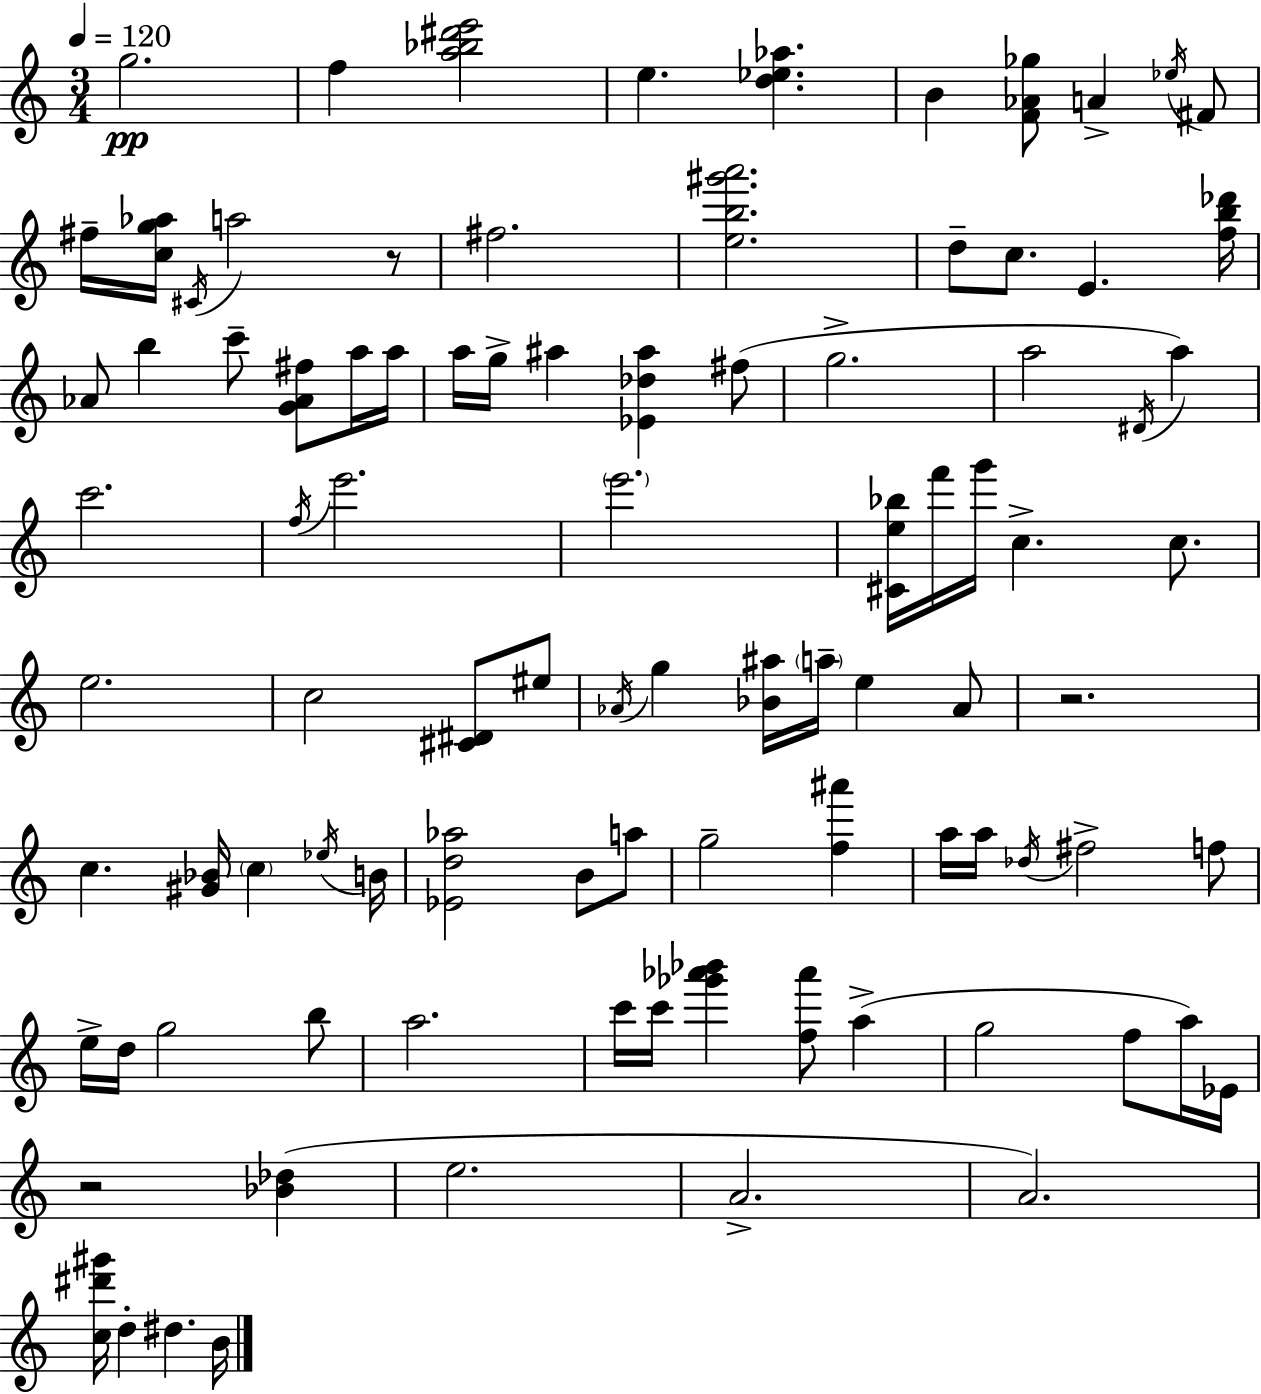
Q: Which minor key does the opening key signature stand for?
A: A minor